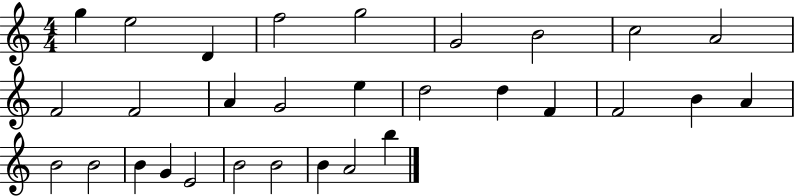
G5/q E5/h D4/q F5/h G5/h G4/h B4/h C5/h A4/h F4/h F4/h A4/q G4/h E5/q D5/h D5/q F4/q F4/h B4/q A4/q B4/h B4/h B4/q G4/q E4/h B4/h B4/h B4/q A4/h B5/q